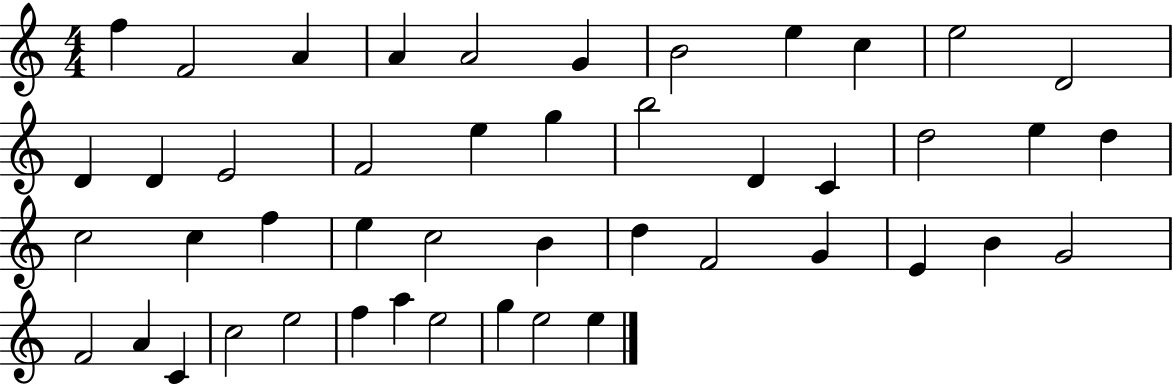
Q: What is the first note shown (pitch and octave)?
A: F5